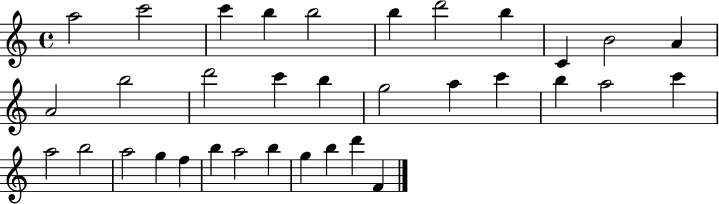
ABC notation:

X:1
T:
M:C
L:1/8
K:C
a4 c'4 | c'2 b2 b4 | b2 d'4 b2 | C2 B4 A2 |
A4 b4 | d'4 c'2 b2 | g4 a2 c'2 | b2 a4 c'2 |
a4 b4 | a4 g2 f2 | b2 a4 b2 | g2 b2 d'2 F2 |]